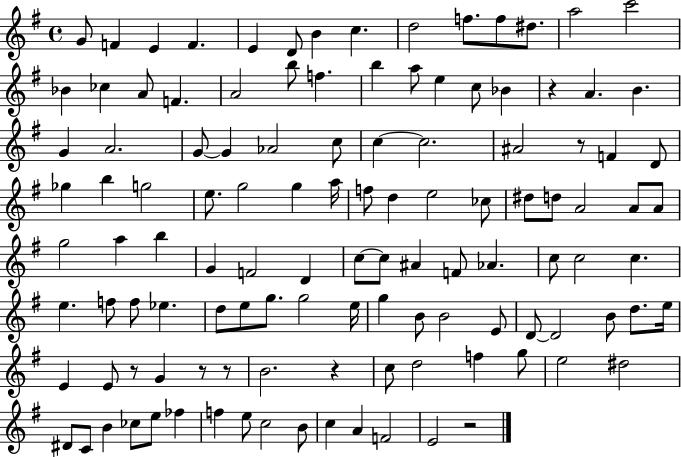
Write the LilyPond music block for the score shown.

{
  \clef treble
  \time 4/4
  \defaultTimeSignature
  \key g \major
  g'8 f'4 e'4 f'4. | e'4 d'8 b'4 c''4. | d''2 f''8. f''8 dis''8. | a''2 c'''2 | \break bes'4 ces''4 a'8 f'4. | a'2 b''8 f''4. | b''4 a''8 e''4 c''8 bes'4 | r4 a'4. b'4. | \break g'4 a'2. | g'8~ g'4 aes'2 c''8 | c''4~ c''2. | ais'2 r8 f'4 d'8 | \break ges''4 b''4 g''2 | e''8. g''2 g''4 a''16 | f''8 d''4 e''2 ces''8 | dis''8 d''8 a'2 a'8 a'8 | \break g''2 a''4 b''4 | g'4 f'2 d'4 | c''8~ c''8 ais'4 f'8 aes'4. | c''8 c''2 c''4. | \break e''4. f''8 f''8 ees''4. | d''8 e''8 g''8. g''2 e''16 | g''4 b'8 b'2 e'8 | d'8~ d'2 b'8 d''8. e''16 | \break e'4 e'8 r8 g'4 r8 r8 | b'2. r4 | c''8 d''2 f''4 g''8 | e''2 dis''2 | \break dis'8 c'8 b'4 ces''8 e''8 fes''4 | f''4 e''8 c''2 b'8 | c''4 a'4 f'2 | e'2 r2 | \break \bar "|."
}